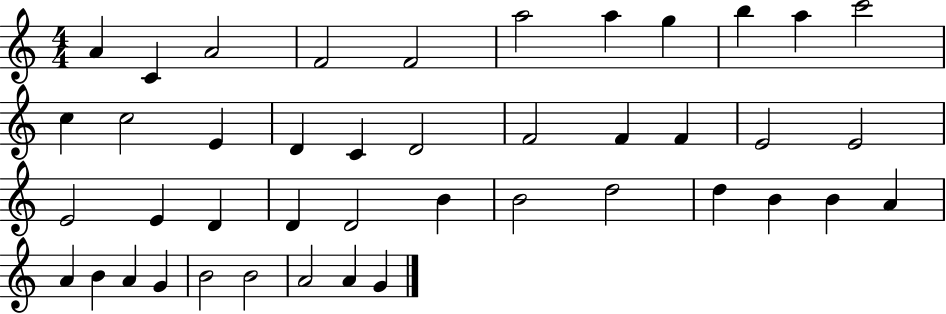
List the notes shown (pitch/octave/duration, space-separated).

A4/q C4/q A4/h F4/h F4/h A5/h A5/q G5/q B5/q A5/q C6/h C5/q C5/h E4/q D4/q C4/q D4/h F4/h F4/q F4/q E4/h E4/h E4/h E4/q D4/q D4/q D4/h B4/q B4/h D5/h D5/q B4/q B4/q A4/q A4/q B4/q A4/q G4/q B4/h B4/h A4/h A4/q G4/q